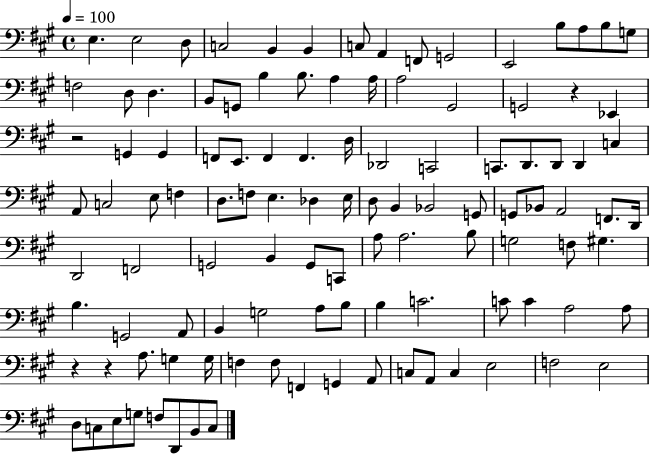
{
  \clef bass
  \time 4/4
  \defaultTimeSignature
  \key a \major
  \tempo 4 = 100
  e4. e2 d8 | c2 b,4 b,4 | c8 a,4 f,8 g,2 | e,2 b8 a8 b8 g8 | \break f2 d8 d4. | b,8 g,8 b4 b8. a4 a16 | a2 gis,2 | g,2 r4 ees,4 | \break r2 g,4 g,4 | f,8 e,8. f,4 f,4. d16 | des,2 c,2 | c,8. d,8. d,8 d,4 c4 | \break a,8 c2 e8 f4 | d8. f8 e4. des4 e16 | d8 b,4 bes,2 g,8 | g,8 bes,8 a,2 f,8. d,16 | \break d,2 f,2 | g,2 b,4 g,8 c,8 | a8 a2. b8 | g2 f8 gis4. | \break b4. g,2 a,8 | b,4 g2 a8 b8 | b4 c'2. | c'8 c'4 a2 a8 | \break r4 r4 a8. g4 g16 | f4 f8 f,4 g,4 a,8 | c8 a,8 c4 e2 | f2 e2 | \break d8 c8 e8 g8 f8 d,8 b,8 c8 | \bar "|."
}